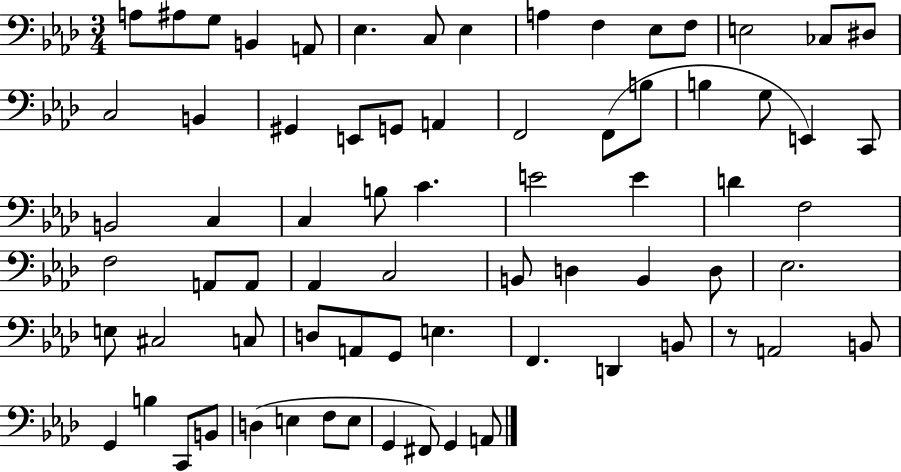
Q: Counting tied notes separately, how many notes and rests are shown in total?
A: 72